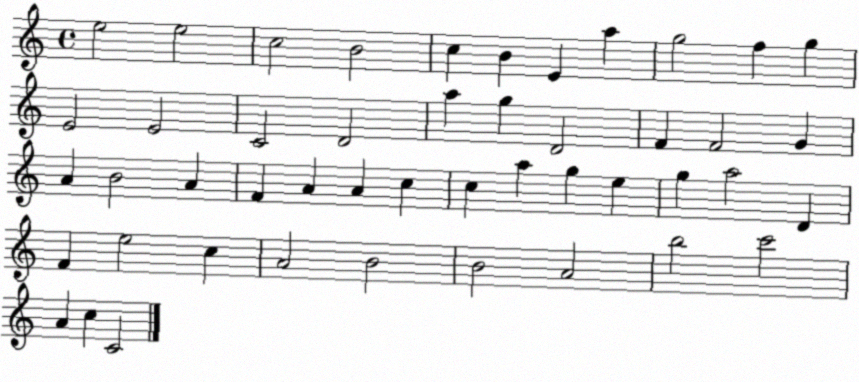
X:1
T:
M:C
L:1/8
K:C
e4 e4 | c4 B4 | c2 B2 E2 a2 | g4 f2 g2 |
E4 E4 | C4 D4 | a2 g2 D4 | F2 F4 G2 |
A2 B4 A2 | F2 A2 A2 c2 | c2 a2 g2 e2 | g2 a4 D2 |
F2 e4 c2 | A4 B4 | B4 A4 | b4 c'4 |
A2 c2 C4 |]